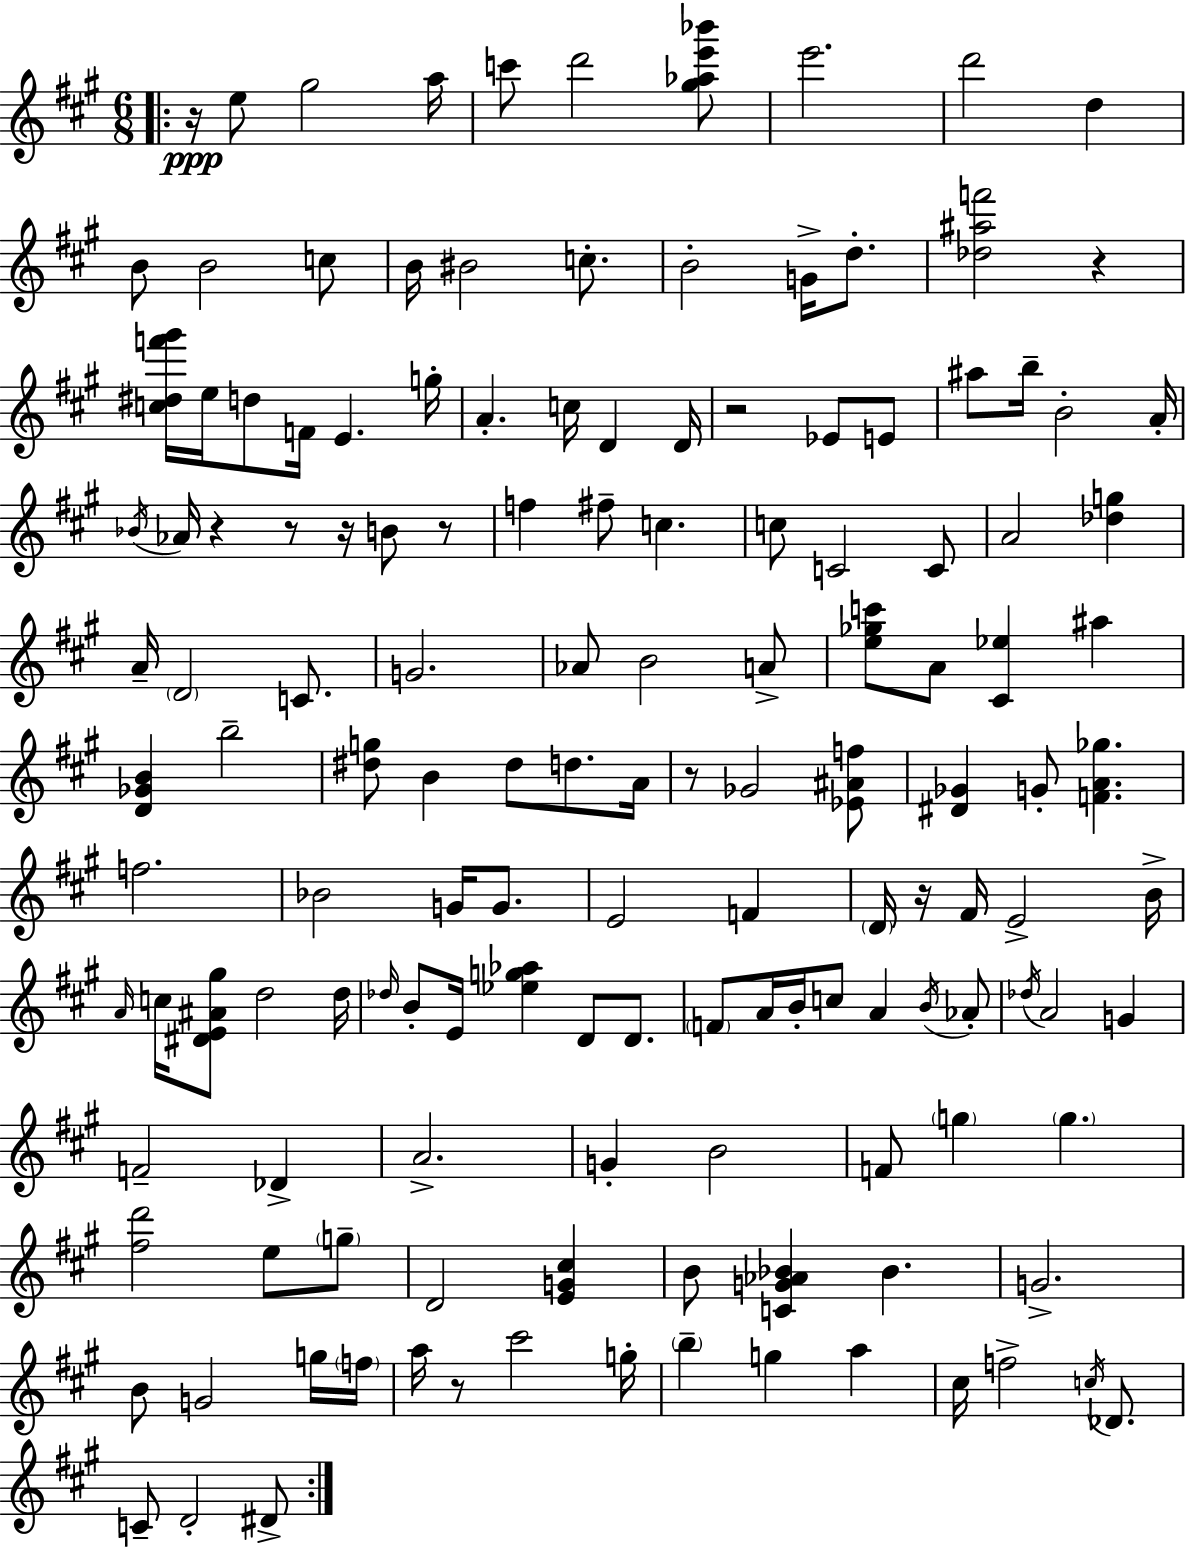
R/s E5/e G#5/h A5/s C6/e D6/h [G#5,Ab5,E6,Bb6]/e E6/h. D6/h D5/q B4/e B4/h C5/e B4/s B#4/h C5/e. B4/h G4/s D5/e. [Db5,A#5,F6]/h R/q [C5,D#5,F6,G#6]/s E5/s D5/e F4/s E4/q. G5/s A4/q. C5/s D4/q D4/s R/h Eb4/e E4/e A#5/e B5/s B4/h A4/s {Bb4/s} Ab4/s R/q R/e R/s B4/e R/e F5/q F#5/e C5/q. C5/e C4/h C4/e A4/h [Db5,G5]/q A4/s D4/h C4/e. G4/h. Ab4/e B4/h A4/e [E5,Gb5,C6]/e A4/e [C#4,Eb5]/q A#5/q [D4,Gb4,B4]/q B5/h [D#5,G5]/e B4/q D#5/e D5/e. A4/s R/e Gb4/h [Eb4,A#4,F5]/e [D#4,Gb4]/q G4/e [F4,A4,Gb5]/q. F5/h. Bb4/h G4/s G4/e. E4/h F4/q D4/s R/s F#4/s E4/h B4/s {A4/s} C5/s [D#4,E4,A#4,G#5]/e D5/h D5/s {Db5/s} B4/e E4/s [Eb5,G5,Ab5]/q D4/e D4/e. F4/e A4/s B4/s C5/e A4/q {B4/s} Ab4/e {Db5/s} A4/h G4/q F4/h Db4/q A4/h. G4/q B4/h F4/e G5/q G5/q. [F#5,D6]/h E5/e G5/e D4/h [E4,G4,C#5]/q B4/e [C4,G4,Ab4,Bb4]/q Bb4/q. G4/h. B4/e G4/h G5/s F5/s A5/s R/e C#6/h G5/s B5/q G5/q A5/q C#5/s F5/h {C5/s} Db4/e. C4/e D4/h D#4/e